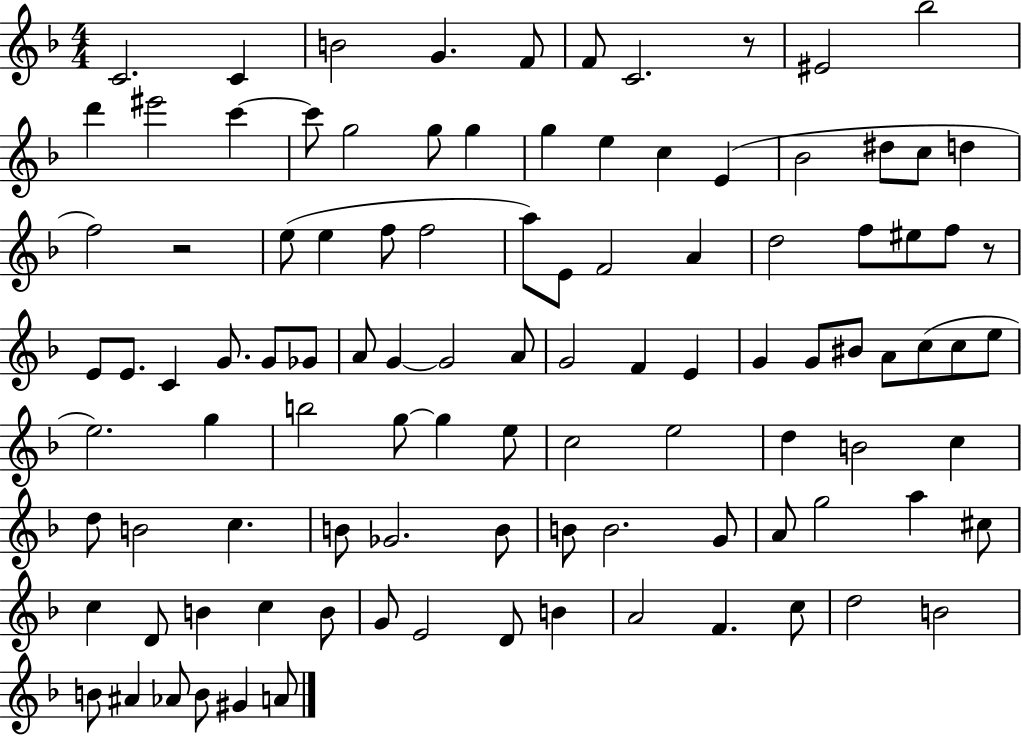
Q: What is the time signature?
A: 4/4